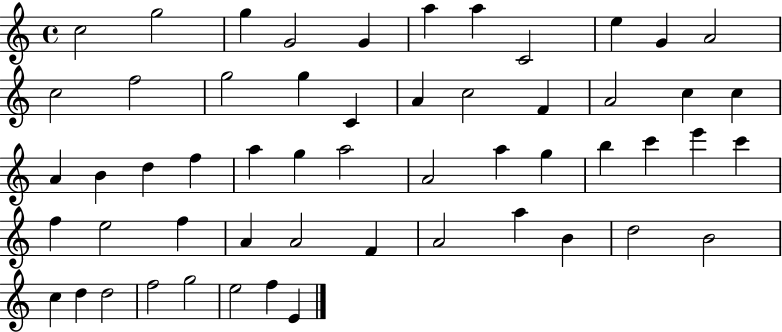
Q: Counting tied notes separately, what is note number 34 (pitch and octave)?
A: C6